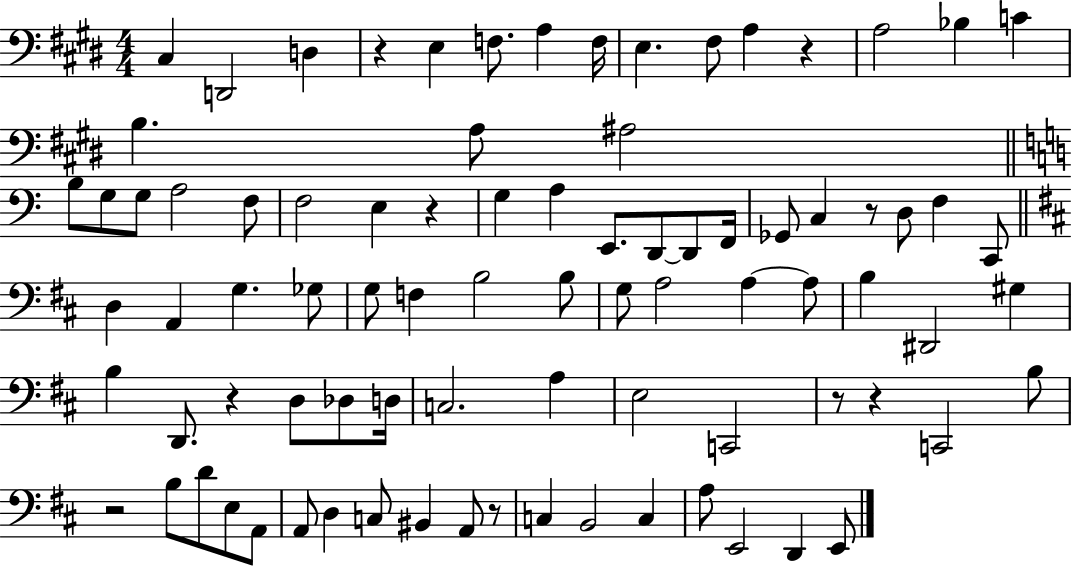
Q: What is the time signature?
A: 4/4